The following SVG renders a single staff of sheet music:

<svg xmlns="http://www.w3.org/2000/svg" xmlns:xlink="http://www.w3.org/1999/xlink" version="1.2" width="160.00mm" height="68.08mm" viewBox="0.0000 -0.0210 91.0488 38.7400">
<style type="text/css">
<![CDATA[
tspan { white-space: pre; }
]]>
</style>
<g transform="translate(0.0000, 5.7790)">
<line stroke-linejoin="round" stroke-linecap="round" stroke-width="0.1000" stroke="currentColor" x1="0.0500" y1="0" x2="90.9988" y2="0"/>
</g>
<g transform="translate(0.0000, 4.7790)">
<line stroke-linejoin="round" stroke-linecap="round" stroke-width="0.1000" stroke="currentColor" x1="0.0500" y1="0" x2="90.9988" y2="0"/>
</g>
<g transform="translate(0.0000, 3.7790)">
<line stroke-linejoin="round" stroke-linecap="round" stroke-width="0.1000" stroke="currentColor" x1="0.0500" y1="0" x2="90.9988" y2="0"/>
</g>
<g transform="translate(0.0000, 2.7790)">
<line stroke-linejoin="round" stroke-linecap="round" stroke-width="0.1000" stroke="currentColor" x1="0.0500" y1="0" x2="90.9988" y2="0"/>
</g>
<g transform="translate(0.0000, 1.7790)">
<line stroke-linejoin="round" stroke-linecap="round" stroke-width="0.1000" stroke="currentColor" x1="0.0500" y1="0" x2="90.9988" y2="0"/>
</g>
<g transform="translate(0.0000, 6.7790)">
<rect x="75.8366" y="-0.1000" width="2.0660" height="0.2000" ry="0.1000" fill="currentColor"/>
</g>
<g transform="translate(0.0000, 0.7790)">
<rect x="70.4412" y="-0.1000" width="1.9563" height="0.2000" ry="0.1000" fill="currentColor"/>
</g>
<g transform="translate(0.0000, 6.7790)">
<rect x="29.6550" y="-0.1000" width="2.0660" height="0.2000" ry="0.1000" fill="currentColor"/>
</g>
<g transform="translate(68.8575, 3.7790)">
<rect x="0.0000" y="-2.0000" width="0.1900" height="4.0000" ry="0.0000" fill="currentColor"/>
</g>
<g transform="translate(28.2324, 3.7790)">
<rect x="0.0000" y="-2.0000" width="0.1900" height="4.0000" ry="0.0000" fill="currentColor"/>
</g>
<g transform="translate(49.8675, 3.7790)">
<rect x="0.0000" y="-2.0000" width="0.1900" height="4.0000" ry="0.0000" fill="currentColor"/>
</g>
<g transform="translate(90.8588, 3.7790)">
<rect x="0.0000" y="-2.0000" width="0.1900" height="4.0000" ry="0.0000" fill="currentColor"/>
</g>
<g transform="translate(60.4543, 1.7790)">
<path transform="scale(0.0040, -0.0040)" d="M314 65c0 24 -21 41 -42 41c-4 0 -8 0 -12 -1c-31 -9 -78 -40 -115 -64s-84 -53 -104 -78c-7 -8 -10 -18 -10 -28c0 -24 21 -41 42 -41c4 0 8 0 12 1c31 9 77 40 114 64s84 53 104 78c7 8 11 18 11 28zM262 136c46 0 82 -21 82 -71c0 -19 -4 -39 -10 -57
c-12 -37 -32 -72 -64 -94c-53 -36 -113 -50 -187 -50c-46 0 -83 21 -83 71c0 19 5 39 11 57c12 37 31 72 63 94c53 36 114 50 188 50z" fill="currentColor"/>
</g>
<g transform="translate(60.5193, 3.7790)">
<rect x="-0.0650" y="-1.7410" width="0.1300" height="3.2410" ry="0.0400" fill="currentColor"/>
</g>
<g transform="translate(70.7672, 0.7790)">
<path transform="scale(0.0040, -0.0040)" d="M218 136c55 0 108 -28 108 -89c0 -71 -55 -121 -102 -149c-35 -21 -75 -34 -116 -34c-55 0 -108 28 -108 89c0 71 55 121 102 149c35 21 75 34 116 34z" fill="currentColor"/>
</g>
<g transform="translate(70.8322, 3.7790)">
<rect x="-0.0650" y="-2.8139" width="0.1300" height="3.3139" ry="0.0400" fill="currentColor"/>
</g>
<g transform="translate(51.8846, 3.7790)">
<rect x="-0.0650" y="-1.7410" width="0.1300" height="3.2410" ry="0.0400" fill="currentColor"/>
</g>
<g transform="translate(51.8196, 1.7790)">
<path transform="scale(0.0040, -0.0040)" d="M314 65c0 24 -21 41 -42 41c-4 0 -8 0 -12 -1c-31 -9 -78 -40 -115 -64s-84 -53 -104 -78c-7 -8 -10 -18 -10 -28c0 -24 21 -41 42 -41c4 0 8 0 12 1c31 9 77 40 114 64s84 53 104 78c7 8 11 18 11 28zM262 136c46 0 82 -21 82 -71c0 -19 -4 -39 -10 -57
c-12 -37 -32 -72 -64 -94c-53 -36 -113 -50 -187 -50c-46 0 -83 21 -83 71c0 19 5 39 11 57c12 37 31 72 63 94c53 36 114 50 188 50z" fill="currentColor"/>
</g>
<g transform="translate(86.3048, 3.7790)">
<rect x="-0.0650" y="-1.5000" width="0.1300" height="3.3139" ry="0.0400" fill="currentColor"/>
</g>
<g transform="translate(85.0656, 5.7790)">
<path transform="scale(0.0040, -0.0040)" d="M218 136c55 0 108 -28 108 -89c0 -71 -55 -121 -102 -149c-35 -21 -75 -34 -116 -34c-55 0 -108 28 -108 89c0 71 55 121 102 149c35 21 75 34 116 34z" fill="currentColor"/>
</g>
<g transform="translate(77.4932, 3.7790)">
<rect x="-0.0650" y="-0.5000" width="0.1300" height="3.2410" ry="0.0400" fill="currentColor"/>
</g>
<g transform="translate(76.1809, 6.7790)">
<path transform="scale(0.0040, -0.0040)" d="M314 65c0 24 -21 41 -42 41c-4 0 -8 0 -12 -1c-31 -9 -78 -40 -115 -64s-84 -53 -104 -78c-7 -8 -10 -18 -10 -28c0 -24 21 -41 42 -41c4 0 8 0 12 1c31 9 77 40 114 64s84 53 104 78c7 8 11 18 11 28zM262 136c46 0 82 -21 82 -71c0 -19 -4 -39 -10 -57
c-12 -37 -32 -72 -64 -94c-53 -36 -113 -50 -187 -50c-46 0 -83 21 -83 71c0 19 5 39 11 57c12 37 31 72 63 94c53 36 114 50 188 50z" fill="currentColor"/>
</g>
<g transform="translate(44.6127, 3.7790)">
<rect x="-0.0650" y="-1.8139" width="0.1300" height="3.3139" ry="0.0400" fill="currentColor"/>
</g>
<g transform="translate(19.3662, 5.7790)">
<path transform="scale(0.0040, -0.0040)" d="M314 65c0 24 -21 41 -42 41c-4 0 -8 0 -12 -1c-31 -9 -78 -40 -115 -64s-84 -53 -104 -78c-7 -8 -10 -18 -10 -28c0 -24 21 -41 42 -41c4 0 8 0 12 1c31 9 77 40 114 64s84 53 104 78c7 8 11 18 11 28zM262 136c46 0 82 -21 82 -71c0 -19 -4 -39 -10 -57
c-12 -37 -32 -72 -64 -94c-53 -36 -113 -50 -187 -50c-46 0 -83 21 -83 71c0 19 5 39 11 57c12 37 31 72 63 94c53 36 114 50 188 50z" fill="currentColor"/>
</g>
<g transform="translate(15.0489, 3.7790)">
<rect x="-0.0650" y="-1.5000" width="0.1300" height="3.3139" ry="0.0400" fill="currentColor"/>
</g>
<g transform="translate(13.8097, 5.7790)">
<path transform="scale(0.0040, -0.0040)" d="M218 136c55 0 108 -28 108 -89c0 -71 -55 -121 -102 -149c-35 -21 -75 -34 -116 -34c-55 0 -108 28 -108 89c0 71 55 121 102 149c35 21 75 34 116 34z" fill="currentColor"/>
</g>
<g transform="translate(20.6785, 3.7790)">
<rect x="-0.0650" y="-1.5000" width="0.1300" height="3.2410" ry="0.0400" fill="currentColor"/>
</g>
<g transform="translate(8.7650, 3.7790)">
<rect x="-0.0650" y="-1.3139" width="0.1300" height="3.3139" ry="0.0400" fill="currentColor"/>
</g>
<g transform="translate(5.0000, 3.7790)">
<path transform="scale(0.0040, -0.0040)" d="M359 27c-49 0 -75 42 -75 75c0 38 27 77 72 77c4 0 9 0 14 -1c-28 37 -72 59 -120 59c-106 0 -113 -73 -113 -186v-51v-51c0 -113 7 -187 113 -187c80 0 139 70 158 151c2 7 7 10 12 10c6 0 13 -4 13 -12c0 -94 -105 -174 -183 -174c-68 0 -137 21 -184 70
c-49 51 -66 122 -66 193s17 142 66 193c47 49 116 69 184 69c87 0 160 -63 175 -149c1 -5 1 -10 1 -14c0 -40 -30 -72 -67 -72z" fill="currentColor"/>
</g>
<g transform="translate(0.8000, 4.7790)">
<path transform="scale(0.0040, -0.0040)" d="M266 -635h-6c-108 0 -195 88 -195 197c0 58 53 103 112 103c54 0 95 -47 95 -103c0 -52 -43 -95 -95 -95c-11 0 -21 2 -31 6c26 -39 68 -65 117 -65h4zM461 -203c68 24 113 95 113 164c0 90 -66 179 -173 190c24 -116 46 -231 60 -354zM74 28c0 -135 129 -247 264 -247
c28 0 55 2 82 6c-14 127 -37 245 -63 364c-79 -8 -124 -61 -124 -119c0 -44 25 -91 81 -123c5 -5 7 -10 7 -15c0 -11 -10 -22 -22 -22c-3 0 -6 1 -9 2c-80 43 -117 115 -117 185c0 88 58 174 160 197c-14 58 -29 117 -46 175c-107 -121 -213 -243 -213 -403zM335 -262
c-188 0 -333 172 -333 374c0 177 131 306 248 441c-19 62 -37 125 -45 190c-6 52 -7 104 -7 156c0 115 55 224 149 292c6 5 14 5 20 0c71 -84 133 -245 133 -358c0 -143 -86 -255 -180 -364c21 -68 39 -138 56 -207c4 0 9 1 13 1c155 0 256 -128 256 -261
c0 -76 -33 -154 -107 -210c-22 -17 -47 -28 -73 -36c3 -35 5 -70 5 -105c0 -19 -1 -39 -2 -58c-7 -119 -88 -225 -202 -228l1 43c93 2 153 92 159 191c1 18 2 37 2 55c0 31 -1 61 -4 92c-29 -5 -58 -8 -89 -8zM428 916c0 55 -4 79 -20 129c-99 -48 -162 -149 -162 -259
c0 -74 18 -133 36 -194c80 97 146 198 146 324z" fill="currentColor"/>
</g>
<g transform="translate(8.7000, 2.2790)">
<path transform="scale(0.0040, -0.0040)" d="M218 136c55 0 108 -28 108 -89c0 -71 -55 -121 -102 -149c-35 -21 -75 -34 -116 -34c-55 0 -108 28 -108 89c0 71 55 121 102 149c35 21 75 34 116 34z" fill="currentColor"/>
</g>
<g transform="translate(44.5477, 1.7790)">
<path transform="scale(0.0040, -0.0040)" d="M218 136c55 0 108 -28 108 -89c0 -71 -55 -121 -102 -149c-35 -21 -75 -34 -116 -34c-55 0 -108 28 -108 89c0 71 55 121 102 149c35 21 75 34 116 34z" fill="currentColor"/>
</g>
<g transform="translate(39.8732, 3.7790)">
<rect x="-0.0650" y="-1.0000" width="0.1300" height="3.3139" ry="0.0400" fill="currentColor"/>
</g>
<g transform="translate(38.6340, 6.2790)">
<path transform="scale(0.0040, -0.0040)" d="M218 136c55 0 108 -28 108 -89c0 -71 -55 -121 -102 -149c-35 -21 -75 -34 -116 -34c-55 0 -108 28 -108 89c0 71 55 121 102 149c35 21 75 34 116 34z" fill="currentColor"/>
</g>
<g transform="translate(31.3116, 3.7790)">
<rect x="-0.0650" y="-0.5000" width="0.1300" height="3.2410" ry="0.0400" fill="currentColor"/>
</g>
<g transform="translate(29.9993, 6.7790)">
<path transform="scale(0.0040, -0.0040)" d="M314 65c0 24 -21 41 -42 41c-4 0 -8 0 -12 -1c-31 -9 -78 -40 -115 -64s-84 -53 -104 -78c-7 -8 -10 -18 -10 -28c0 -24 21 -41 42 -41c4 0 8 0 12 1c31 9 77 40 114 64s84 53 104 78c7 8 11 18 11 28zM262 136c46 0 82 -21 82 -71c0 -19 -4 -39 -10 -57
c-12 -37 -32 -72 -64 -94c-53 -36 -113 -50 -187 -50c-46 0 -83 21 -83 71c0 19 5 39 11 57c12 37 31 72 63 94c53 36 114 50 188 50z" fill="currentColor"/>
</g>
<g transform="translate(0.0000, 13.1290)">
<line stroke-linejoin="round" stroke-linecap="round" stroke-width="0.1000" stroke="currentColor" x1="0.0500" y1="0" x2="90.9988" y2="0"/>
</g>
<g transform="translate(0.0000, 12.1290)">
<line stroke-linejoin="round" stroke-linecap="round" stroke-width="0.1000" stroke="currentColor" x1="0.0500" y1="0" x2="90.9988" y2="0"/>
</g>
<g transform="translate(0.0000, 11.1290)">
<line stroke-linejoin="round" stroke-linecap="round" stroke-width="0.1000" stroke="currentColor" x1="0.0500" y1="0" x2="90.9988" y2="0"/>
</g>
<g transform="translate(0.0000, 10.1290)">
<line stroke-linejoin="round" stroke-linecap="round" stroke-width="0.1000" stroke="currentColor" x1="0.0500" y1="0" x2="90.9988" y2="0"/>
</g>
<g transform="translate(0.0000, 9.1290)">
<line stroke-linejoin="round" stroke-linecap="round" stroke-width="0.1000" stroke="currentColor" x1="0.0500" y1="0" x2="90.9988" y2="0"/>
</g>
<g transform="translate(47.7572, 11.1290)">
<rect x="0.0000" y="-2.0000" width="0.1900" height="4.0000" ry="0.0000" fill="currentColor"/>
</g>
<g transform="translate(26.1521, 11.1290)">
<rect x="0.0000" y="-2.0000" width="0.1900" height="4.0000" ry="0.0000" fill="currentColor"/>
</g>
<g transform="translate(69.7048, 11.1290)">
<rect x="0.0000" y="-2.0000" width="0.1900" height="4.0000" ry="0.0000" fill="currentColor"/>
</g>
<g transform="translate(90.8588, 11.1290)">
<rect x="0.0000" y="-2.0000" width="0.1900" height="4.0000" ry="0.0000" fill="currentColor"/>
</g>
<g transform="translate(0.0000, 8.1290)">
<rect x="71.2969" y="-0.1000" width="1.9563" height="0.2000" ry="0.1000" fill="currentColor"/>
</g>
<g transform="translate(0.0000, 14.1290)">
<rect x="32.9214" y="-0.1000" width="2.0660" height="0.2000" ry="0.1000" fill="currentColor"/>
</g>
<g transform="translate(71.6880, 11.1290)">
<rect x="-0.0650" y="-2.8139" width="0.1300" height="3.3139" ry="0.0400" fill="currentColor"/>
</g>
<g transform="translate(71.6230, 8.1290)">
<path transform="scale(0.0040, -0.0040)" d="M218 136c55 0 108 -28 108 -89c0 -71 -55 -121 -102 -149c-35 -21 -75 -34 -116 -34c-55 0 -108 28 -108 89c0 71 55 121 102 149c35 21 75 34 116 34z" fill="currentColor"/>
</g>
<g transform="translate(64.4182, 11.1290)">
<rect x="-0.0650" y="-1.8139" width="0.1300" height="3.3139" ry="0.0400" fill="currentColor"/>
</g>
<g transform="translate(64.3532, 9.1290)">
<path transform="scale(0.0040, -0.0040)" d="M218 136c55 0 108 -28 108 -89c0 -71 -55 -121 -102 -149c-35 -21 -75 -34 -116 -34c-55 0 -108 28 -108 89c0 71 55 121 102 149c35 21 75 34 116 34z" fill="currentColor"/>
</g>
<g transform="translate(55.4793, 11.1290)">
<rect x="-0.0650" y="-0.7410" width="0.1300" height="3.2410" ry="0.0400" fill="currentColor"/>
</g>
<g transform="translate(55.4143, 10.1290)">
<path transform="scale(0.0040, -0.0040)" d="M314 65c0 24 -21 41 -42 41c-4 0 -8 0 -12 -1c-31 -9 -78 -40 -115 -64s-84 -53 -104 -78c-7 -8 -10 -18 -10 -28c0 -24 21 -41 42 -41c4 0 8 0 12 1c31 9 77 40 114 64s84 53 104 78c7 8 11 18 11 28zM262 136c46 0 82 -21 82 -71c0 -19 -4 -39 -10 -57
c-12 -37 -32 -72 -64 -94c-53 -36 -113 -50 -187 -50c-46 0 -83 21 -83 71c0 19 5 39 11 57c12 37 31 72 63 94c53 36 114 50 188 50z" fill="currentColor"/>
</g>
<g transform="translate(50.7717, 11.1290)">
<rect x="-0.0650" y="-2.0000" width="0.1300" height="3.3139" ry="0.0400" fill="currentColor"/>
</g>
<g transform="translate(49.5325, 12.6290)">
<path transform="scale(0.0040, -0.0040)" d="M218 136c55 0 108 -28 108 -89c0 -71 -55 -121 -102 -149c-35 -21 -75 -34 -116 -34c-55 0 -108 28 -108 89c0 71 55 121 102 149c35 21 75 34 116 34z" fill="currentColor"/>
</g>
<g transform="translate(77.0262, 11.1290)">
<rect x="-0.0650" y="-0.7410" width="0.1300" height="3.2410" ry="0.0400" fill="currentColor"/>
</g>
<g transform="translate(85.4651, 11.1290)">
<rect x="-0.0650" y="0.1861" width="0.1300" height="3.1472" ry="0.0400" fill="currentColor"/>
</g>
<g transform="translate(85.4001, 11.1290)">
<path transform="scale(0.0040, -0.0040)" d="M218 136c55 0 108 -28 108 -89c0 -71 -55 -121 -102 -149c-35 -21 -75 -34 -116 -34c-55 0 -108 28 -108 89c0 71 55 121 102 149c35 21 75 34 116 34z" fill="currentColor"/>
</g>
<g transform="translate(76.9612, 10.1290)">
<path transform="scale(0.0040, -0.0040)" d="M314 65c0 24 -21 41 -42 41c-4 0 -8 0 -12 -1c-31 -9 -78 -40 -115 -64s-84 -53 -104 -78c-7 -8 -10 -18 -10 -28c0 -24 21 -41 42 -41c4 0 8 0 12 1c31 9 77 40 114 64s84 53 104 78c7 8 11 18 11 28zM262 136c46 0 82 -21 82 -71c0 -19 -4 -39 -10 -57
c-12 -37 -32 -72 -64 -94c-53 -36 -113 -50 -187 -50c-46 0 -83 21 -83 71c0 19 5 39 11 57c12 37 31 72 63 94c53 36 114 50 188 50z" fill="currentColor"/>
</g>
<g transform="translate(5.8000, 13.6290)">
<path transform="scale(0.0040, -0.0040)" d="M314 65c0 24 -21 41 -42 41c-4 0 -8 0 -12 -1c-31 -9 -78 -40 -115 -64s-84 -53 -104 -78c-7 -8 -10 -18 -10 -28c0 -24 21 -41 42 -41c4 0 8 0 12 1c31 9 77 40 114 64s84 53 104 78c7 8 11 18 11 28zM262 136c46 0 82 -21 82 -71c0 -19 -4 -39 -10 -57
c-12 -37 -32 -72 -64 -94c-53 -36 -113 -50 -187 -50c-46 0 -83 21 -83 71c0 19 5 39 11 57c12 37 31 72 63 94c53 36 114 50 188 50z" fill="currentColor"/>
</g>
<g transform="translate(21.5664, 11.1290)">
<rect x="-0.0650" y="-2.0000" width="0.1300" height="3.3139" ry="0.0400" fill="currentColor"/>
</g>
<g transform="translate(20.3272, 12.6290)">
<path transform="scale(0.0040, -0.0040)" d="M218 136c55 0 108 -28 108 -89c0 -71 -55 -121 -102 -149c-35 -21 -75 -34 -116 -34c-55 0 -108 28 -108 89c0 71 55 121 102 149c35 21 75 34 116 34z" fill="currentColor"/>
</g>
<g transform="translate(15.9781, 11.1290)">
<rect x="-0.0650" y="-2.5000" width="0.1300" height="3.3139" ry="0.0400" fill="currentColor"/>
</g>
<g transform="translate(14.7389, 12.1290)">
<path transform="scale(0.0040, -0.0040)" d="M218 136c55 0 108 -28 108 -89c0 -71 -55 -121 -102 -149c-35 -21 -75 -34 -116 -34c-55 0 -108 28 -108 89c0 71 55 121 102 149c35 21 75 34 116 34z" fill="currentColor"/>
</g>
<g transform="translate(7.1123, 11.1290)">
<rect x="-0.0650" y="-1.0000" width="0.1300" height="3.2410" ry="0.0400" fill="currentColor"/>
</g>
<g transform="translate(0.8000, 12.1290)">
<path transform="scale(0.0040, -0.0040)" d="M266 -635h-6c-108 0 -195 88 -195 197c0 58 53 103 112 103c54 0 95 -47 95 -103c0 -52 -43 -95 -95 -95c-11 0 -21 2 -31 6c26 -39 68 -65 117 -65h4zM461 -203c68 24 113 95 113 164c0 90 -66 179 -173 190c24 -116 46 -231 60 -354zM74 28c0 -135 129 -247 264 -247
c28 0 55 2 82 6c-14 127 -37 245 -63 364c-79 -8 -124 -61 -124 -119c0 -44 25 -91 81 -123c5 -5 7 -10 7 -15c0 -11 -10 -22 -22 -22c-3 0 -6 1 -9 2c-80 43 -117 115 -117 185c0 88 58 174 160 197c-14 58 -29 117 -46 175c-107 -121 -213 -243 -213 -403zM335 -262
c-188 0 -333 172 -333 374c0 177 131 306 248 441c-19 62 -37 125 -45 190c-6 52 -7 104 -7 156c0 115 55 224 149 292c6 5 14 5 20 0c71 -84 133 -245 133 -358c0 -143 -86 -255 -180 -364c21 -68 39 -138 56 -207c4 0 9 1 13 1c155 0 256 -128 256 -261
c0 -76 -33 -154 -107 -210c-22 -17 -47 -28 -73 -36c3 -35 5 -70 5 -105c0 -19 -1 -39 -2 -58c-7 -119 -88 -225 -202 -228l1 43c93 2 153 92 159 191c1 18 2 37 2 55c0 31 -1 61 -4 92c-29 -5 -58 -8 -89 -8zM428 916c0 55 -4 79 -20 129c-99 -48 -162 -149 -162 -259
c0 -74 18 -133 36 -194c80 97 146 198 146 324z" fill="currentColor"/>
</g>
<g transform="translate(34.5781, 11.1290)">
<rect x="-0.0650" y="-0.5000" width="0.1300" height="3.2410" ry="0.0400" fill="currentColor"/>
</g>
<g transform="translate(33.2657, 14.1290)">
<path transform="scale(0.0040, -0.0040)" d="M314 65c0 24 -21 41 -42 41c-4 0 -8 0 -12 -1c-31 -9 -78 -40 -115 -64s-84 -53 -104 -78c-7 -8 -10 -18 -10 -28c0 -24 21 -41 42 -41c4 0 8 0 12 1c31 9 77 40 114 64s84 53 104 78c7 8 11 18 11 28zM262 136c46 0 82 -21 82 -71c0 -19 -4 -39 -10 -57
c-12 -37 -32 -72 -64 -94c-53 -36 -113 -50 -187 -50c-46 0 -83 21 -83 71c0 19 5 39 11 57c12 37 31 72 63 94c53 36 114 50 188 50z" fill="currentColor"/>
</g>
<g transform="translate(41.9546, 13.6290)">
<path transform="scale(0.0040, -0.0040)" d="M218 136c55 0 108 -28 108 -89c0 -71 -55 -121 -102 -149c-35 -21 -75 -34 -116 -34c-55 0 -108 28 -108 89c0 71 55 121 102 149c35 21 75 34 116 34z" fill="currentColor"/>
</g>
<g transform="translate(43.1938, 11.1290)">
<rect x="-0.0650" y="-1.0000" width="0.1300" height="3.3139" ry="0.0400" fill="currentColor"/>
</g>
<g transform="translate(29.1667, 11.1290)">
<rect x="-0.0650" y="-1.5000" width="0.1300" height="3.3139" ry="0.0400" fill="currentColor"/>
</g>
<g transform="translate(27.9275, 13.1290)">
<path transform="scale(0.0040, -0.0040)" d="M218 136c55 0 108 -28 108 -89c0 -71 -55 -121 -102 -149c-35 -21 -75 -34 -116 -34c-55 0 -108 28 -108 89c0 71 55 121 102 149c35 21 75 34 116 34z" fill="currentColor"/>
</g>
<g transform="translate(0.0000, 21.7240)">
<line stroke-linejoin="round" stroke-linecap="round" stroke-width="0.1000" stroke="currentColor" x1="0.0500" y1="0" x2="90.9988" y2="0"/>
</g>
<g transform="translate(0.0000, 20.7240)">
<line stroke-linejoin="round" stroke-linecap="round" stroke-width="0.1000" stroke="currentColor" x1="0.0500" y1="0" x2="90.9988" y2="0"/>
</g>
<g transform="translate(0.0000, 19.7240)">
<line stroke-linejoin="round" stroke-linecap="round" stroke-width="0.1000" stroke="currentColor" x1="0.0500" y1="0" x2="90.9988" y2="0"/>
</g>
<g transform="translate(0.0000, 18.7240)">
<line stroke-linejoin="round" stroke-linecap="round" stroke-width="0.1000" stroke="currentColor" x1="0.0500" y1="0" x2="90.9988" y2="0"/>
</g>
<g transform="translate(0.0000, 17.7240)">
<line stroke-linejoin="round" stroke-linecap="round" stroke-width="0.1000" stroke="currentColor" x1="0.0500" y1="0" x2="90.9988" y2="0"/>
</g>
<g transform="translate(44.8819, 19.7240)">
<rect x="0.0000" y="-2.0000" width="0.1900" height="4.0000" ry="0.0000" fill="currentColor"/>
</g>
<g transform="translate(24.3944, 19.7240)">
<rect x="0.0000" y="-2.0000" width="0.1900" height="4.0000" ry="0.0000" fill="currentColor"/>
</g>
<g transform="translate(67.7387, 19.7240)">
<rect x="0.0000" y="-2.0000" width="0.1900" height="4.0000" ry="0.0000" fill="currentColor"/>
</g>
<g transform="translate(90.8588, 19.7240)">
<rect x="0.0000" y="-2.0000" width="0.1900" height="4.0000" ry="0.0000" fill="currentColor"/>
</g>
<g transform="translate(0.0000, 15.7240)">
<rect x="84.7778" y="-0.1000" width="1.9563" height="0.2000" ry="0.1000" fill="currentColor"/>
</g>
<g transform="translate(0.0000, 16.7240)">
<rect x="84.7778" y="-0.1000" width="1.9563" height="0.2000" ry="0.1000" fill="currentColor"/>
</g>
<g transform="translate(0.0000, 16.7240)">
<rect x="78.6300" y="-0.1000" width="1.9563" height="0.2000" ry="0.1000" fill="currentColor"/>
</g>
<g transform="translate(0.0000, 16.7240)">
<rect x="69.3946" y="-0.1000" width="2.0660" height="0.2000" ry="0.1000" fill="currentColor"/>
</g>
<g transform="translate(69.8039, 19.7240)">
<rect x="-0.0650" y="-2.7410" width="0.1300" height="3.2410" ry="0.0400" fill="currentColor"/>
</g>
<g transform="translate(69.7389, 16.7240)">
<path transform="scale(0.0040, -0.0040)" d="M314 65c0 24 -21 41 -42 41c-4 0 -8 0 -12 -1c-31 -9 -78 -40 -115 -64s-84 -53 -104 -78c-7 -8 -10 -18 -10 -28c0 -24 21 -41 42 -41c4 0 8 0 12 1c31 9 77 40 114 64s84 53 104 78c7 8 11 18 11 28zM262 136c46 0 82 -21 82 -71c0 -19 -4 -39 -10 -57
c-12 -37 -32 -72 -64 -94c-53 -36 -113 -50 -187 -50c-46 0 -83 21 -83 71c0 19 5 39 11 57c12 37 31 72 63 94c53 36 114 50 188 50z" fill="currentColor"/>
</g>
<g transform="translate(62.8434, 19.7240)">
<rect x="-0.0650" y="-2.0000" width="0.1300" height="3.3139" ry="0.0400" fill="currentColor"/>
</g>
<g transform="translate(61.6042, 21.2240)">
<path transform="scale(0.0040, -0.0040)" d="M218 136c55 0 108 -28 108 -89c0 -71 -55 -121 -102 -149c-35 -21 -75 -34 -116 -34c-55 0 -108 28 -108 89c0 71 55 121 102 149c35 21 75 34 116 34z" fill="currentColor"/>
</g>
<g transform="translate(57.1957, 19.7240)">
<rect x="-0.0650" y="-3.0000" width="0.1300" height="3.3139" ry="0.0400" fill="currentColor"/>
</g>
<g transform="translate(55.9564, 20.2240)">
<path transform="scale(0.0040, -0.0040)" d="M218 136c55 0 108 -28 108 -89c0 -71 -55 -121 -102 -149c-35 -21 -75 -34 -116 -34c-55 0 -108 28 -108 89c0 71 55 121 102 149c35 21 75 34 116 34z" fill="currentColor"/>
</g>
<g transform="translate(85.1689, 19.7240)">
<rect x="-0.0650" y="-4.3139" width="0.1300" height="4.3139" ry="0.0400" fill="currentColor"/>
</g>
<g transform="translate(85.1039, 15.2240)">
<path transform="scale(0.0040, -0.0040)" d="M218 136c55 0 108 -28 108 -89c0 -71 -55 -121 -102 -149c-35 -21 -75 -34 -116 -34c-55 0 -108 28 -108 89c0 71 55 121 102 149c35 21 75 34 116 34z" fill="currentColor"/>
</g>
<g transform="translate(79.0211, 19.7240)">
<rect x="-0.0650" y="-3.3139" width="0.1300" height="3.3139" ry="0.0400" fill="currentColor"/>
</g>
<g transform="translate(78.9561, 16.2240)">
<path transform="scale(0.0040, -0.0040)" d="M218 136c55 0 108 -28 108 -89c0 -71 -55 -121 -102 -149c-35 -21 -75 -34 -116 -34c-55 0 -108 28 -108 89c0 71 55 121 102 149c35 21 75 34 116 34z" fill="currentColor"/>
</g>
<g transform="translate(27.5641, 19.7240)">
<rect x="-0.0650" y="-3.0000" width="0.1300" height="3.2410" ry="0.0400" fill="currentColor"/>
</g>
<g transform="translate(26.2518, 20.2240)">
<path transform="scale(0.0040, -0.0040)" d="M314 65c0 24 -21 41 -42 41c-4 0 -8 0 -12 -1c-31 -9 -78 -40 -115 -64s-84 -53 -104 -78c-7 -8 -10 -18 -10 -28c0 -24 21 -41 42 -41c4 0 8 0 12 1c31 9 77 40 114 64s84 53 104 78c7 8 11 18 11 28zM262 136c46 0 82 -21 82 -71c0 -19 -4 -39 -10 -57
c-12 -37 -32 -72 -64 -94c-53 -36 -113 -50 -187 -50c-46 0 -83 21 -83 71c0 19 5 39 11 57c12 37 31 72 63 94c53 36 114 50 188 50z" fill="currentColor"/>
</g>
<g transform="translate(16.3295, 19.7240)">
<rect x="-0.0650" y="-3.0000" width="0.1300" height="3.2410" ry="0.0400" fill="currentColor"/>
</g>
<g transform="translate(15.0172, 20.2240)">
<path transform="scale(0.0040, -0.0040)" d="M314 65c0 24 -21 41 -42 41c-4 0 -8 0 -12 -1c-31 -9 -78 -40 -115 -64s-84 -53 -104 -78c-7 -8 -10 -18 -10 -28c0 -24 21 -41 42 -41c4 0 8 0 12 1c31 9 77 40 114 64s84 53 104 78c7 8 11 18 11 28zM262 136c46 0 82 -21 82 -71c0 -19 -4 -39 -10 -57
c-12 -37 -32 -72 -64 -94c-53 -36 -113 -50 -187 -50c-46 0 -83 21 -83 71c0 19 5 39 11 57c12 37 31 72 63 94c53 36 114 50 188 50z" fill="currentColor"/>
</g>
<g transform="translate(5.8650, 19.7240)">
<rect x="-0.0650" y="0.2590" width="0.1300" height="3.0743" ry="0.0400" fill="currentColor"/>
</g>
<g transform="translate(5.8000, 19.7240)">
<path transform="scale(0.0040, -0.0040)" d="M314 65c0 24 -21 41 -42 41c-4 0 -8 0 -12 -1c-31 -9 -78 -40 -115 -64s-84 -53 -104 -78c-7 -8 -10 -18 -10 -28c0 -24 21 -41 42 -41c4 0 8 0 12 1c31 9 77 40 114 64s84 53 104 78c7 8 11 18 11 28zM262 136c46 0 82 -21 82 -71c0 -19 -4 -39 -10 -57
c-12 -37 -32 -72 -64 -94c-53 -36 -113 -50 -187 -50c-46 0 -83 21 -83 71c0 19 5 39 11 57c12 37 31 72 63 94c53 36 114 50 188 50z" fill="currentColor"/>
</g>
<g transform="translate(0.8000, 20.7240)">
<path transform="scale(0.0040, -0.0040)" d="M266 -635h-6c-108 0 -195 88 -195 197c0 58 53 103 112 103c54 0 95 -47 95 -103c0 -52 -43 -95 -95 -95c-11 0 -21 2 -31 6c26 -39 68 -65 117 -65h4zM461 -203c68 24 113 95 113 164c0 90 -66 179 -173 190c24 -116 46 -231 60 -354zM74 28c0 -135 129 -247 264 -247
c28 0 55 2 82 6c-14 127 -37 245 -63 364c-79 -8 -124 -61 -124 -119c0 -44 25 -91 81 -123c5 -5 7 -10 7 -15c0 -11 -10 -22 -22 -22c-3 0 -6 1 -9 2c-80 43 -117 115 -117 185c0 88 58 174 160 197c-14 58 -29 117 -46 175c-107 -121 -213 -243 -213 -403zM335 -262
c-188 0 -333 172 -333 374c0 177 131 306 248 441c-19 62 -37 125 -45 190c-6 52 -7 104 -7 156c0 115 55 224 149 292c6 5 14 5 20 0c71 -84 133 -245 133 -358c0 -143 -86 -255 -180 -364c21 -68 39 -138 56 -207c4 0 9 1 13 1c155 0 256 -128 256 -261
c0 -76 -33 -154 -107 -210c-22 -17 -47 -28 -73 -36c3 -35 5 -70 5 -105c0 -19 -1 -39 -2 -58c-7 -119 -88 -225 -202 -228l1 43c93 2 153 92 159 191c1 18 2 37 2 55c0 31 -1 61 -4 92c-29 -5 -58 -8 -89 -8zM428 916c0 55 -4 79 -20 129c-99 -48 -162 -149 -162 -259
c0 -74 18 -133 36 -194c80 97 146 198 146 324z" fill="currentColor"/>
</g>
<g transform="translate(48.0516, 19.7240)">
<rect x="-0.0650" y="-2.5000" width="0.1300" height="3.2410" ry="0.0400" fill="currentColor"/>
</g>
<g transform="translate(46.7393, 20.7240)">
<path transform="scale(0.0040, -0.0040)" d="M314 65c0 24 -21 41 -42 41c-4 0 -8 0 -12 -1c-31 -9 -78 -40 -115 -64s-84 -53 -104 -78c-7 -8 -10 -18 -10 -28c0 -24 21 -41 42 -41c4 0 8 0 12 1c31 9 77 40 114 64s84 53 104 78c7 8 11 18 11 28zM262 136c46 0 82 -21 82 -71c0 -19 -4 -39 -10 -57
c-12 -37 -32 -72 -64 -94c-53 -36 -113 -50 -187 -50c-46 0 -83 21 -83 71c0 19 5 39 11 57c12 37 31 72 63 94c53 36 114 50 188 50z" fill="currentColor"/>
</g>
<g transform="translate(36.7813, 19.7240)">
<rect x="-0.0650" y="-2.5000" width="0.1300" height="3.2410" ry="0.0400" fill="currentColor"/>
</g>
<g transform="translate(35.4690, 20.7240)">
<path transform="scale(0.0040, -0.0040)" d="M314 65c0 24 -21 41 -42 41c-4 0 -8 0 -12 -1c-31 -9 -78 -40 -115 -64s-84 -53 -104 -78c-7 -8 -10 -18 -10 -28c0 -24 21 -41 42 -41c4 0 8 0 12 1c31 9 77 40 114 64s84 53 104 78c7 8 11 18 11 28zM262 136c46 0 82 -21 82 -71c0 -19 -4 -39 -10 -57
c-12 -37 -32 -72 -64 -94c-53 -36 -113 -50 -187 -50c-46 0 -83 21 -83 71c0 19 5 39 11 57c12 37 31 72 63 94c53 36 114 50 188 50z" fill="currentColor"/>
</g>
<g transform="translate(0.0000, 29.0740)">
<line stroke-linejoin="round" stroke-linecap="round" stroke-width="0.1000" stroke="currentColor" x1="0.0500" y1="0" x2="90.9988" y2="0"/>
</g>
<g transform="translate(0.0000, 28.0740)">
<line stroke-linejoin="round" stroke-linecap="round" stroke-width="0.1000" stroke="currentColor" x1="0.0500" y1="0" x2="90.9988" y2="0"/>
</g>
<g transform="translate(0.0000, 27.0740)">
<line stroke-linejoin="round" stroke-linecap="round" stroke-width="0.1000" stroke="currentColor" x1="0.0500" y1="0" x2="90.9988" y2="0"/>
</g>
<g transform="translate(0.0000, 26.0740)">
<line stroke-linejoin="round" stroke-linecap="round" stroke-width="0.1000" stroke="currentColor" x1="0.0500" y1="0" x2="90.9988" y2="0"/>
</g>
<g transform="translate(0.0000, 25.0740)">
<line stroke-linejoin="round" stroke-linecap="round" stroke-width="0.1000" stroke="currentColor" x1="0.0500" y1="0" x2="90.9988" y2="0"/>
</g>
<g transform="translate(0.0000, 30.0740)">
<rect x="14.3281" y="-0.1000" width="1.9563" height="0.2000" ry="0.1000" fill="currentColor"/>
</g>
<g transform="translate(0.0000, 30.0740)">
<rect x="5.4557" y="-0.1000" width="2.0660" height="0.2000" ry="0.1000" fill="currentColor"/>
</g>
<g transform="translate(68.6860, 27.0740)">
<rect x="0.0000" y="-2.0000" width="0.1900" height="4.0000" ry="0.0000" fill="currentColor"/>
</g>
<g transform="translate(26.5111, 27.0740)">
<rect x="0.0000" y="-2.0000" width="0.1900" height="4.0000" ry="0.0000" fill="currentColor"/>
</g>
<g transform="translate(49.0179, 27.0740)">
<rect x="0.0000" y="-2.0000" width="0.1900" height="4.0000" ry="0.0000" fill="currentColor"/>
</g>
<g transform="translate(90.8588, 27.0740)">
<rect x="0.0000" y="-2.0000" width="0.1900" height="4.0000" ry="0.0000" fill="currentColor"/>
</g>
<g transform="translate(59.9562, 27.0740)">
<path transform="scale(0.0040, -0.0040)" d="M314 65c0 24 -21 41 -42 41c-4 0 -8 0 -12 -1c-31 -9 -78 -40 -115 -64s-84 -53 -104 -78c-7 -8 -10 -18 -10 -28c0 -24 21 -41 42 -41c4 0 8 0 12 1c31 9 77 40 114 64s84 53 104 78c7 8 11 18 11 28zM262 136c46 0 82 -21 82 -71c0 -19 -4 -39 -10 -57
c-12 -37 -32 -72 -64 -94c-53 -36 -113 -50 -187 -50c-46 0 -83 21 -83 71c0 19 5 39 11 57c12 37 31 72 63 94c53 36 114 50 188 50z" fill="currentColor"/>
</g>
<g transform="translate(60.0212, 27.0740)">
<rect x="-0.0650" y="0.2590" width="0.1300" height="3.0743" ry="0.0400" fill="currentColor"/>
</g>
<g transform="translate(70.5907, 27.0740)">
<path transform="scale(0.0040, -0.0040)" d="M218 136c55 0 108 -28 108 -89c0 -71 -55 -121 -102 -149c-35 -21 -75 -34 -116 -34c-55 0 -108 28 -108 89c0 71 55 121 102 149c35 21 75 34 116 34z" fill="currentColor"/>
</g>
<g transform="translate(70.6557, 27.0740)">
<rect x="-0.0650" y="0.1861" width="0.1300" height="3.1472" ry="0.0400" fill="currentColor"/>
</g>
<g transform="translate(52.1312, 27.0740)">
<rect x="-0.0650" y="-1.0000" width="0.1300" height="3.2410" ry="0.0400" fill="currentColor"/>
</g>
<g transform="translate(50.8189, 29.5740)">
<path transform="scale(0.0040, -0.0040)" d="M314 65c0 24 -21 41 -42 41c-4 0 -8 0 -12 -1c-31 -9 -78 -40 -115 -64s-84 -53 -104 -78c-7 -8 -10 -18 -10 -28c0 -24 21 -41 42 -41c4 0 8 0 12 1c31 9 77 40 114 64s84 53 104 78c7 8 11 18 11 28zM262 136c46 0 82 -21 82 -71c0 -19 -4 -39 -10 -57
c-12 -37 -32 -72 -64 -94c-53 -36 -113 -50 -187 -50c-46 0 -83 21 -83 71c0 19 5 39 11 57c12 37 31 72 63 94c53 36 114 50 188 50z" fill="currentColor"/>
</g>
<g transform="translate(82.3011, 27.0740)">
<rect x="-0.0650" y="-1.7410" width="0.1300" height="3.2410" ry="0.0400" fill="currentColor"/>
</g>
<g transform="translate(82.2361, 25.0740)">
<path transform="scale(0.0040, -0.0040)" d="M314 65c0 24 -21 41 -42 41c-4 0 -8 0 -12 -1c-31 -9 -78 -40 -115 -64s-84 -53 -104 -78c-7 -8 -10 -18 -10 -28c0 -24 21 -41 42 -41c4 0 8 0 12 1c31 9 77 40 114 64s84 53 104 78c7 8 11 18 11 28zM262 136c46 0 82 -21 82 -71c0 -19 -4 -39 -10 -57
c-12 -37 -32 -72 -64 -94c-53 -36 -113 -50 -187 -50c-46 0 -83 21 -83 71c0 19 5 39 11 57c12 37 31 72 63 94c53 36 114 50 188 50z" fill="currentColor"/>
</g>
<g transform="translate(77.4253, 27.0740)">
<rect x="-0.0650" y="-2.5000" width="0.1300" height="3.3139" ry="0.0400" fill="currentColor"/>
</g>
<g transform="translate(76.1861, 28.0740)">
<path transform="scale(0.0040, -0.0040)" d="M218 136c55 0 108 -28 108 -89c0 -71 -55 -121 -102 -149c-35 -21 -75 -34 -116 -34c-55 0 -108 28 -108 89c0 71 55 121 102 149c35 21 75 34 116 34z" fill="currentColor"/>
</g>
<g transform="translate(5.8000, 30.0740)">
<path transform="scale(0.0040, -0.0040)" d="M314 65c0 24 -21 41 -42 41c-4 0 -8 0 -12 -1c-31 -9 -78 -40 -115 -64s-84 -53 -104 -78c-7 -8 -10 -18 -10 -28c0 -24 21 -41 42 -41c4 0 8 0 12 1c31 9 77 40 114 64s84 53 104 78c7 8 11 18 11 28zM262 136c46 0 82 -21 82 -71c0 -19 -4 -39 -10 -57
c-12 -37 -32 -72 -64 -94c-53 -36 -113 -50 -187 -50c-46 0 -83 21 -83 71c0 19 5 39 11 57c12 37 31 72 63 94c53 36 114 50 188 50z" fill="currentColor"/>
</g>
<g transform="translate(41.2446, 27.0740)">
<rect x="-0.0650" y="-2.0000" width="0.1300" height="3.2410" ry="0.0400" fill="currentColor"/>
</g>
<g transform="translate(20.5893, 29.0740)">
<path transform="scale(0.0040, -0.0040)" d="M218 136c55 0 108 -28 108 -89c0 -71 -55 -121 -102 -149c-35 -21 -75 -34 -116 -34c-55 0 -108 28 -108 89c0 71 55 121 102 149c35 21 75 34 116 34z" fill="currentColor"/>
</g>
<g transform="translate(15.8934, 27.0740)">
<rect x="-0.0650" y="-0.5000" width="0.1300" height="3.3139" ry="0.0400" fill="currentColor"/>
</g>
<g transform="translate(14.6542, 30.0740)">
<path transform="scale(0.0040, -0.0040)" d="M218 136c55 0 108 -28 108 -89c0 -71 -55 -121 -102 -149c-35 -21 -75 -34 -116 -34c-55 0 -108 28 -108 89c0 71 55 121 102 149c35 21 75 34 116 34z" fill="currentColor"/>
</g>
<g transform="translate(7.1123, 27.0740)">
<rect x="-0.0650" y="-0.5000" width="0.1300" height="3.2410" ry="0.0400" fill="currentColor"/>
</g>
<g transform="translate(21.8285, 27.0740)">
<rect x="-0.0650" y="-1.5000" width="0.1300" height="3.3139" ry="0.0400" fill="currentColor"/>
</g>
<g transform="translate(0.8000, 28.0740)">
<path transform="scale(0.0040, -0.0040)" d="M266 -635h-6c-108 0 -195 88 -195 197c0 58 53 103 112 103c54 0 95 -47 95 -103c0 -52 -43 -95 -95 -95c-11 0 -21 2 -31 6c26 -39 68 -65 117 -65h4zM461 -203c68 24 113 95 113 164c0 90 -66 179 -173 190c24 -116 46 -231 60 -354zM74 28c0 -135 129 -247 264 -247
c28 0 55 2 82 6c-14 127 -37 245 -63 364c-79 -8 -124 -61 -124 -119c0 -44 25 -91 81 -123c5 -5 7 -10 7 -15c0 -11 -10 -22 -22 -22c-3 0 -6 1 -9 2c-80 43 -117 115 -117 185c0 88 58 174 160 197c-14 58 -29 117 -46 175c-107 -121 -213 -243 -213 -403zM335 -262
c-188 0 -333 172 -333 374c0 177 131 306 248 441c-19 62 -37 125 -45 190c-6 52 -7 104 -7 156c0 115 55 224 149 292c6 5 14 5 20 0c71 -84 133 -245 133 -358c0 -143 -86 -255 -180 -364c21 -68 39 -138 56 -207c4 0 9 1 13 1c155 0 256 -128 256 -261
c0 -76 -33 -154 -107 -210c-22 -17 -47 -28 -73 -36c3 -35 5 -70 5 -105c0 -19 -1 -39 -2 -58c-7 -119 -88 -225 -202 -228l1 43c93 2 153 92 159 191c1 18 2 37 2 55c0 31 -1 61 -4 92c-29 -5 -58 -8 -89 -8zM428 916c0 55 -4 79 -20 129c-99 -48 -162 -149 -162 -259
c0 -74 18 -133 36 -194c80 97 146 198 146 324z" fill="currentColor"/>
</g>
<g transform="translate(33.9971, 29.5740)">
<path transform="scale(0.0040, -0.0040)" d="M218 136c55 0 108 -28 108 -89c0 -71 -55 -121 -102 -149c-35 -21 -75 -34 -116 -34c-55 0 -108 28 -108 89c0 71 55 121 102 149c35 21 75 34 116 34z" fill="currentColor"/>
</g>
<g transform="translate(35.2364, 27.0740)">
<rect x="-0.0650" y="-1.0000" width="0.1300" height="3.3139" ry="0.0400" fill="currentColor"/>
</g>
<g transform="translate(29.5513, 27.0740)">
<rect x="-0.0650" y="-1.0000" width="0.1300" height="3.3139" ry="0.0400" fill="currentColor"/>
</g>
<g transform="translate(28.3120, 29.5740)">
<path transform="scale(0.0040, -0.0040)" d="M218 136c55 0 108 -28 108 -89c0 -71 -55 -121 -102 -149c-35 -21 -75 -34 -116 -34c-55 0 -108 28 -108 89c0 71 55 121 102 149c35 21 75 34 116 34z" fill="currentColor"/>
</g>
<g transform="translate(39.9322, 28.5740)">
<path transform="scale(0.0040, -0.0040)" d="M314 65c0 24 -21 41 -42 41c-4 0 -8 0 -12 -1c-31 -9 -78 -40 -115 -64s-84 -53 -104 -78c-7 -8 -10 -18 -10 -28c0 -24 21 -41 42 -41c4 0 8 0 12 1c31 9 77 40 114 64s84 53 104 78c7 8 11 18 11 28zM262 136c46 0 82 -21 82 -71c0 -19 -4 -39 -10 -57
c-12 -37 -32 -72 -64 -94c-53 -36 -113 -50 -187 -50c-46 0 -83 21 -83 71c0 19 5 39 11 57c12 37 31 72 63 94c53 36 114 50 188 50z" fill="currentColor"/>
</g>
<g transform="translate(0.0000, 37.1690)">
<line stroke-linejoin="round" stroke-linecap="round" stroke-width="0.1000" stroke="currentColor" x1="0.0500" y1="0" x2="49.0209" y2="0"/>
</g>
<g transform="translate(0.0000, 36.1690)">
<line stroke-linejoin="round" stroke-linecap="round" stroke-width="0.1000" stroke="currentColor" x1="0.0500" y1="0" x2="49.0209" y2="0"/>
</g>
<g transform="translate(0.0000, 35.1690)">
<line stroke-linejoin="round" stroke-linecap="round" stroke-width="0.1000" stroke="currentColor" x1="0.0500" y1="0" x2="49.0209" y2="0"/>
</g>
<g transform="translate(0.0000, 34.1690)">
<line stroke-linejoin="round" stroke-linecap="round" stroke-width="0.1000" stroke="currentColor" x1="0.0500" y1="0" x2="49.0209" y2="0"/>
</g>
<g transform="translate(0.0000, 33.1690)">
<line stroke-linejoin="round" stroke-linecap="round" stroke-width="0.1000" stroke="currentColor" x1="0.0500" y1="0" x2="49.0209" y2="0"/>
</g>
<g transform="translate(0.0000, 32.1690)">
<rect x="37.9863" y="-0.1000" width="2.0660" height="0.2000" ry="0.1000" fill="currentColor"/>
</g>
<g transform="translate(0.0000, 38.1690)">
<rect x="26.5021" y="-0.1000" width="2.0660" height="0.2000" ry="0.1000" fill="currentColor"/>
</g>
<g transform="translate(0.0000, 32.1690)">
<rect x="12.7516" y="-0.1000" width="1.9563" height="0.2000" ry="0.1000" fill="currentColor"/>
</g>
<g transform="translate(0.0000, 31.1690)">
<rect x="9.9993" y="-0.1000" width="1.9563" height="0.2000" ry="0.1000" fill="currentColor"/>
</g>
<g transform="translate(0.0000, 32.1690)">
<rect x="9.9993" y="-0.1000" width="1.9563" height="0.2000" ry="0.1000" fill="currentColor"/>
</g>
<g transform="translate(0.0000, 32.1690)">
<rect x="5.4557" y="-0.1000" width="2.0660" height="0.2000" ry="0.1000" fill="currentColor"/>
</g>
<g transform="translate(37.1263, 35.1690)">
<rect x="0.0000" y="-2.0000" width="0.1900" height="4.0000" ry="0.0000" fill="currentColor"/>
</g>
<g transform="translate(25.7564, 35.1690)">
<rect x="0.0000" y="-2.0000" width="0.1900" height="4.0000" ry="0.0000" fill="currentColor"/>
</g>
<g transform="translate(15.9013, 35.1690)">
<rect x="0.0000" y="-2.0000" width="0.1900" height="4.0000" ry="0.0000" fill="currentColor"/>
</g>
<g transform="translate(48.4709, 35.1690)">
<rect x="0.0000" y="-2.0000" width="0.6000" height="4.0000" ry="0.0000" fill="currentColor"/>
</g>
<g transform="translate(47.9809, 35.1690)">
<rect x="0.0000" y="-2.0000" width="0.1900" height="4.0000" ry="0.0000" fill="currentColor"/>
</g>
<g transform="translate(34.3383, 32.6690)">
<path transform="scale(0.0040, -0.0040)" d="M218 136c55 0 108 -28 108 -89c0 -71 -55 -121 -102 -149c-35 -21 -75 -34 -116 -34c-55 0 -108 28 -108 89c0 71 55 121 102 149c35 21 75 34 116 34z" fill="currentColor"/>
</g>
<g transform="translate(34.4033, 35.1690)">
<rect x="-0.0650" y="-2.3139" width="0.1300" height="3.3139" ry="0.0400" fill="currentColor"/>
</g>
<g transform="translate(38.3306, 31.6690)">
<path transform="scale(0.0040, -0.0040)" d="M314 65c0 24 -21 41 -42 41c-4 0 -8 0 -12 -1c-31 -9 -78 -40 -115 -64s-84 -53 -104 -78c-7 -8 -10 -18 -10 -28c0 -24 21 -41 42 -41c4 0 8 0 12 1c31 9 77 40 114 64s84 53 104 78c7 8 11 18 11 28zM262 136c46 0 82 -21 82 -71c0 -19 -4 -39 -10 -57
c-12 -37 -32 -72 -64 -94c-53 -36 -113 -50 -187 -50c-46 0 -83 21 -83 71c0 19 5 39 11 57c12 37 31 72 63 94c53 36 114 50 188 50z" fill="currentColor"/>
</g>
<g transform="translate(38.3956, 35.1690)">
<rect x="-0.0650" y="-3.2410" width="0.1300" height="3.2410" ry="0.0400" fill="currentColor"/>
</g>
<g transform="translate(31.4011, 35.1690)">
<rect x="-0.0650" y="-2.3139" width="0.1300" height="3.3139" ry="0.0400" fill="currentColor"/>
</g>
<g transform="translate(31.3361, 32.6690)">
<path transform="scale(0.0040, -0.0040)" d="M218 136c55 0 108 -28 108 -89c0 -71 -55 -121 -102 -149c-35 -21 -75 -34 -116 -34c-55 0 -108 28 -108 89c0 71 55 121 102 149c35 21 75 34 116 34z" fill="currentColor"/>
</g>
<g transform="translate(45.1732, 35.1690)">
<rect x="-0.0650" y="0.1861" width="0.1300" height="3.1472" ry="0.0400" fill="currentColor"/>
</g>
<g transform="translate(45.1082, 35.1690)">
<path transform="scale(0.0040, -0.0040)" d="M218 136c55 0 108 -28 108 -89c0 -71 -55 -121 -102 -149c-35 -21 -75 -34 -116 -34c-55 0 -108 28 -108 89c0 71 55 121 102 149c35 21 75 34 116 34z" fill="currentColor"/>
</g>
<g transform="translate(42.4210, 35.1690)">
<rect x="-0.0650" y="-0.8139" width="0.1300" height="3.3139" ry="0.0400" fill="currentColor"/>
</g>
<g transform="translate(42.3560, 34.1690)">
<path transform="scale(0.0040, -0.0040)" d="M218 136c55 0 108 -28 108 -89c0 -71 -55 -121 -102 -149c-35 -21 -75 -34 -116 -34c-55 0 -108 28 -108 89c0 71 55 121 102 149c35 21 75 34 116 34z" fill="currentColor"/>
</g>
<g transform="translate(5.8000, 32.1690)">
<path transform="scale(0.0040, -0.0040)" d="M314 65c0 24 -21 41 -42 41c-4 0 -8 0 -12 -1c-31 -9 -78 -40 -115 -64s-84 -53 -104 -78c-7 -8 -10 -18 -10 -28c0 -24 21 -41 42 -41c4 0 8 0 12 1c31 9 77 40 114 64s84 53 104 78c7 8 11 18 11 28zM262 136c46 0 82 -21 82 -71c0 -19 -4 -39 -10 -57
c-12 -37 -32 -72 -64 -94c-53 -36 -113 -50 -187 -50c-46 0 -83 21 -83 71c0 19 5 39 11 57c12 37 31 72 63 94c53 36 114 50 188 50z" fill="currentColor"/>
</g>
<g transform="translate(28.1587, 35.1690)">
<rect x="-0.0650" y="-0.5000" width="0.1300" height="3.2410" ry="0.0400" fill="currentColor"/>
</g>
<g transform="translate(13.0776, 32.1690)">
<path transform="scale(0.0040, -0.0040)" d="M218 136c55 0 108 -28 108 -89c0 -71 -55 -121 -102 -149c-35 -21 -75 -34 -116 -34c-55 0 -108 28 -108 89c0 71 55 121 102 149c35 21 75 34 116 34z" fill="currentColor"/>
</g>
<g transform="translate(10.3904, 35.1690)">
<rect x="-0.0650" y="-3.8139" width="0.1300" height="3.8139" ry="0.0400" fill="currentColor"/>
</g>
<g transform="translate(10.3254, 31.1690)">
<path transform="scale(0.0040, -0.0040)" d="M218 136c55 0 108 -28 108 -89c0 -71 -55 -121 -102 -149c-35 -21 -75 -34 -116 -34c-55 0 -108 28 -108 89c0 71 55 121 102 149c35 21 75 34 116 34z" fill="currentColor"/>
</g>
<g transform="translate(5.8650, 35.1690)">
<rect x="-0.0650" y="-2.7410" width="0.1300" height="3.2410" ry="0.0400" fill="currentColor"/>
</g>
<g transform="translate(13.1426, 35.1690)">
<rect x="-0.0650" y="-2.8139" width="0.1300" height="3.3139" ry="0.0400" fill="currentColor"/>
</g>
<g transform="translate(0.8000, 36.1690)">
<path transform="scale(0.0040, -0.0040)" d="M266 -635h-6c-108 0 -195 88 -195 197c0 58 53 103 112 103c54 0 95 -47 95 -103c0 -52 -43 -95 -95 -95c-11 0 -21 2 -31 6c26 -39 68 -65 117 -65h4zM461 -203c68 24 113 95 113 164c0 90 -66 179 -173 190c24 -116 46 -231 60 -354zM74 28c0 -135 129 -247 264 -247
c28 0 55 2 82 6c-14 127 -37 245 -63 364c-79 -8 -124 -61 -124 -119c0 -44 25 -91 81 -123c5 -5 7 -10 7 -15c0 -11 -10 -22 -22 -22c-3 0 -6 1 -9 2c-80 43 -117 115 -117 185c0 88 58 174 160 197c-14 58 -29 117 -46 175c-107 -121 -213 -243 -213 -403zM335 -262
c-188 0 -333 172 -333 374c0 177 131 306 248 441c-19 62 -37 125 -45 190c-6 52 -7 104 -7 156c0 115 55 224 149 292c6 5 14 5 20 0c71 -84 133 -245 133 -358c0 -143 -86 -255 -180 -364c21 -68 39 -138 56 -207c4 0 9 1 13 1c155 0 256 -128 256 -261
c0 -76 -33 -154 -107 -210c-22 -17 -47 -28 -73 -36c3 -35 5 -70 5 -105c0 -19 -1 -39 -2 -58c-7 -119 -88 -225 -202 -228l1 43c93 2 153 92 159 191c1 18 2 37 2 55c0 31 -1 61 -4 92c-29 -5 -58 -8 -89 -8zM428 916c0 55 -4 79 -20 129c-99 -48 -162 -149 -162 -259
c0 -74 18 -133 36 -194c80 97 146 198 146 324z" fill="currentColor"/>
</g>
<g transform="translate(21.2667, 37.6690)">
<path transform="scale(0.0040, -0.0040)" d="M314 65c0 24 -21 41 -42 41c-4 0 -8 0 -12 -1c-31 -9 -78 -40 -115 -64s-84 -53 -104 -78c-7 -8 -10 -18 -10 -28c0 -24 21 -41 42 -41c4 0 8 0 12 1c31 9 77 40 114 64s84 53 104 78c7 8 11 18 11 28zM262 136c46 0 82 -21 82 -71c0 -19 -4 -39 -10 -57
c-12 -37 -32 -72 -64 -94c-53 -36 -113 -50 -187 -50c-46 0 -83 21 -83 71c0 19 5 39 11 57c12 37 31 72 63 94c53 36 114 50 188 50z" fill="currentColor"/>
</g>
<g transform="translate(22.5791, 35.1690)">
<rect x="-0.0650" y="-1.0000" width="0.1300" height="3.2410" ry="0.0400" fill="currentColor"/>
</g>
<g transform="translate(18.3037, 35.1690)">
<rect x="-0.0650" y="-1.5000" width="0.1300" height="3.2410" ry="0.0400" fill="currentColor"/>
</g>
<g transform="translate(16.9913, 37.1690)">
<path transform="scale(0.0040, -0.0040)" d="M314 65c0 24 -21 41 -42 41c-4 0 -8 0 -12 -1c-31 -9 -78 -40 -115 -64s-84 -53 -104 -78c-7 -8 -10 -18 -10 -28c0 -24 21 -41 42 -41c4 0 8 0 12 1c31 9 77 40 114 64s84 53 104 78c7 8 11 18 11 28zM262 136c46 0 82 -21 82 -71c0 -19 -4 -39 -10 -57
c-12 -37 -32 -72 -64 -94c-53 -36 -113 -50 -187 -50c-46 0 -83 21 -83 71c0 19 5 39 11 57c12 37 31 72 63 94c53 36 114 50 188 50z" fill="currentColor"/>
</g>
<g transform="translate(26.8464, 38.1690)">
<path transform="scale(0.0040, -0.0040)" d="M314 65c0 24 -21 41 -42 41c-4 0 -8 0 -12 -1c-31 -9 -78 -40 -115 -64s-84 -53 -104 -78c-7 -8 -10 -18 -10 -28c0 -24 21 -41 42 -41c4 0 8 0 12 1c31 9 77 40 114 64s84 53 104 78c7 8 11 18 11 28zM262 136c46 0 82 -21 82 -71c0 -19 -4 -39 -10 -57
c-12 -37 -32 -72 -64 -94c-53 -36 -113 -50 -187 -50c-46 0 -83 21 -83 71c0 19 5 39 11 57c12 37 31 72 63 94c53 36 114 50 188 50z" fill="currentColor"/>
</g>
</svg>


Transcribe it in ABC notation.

X:1
T:
M:C
L:1/8
K:C
e2 E2 E4 | C4 D2 f2 | f4 f4 | a2 C4 E2 |
D4 G2 F2 | E2 C4 D2 | F2 d4 f2 | a2 d4 B2 |
B4 A4 | A4 G4 | G4 A2 F2 | a4 b2 d'2 |
C4 C2 E2 | D2 D2 F4 | D4 B4 | B2 G2 f4 |
a4 c'2 a2 | E4 D4 | C4 g2 g2 | b4 d2 B2 |]